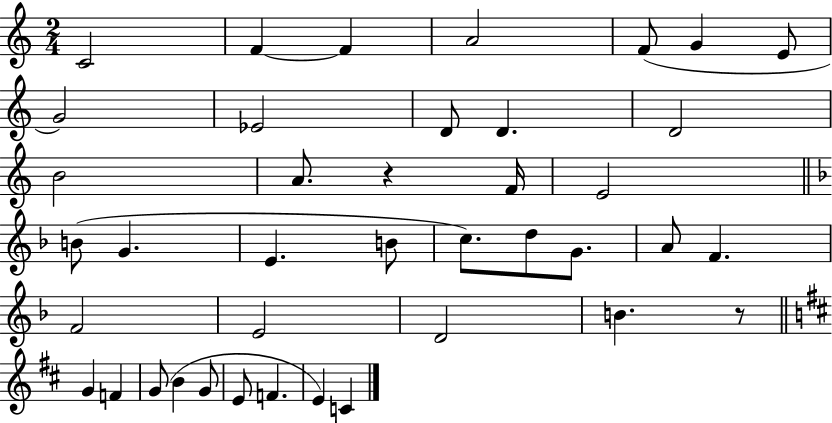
X:1
T:
M:2/4
L:1/8
K:C
C4 | F2- F2 | A4 | (F G2 E |
G4) | _E4 | D D3 | D4 |
B4 | A3/2 z2 F/2 | E4 ||
K:F
(=B G3 | E3 =B | c3/2) d G3/2 | A F3 |
F4 | E4 | D4 | =B3 z ||
K:D
G2 =F2 | (G B2 G | E =F3 | E2) =C2 |]